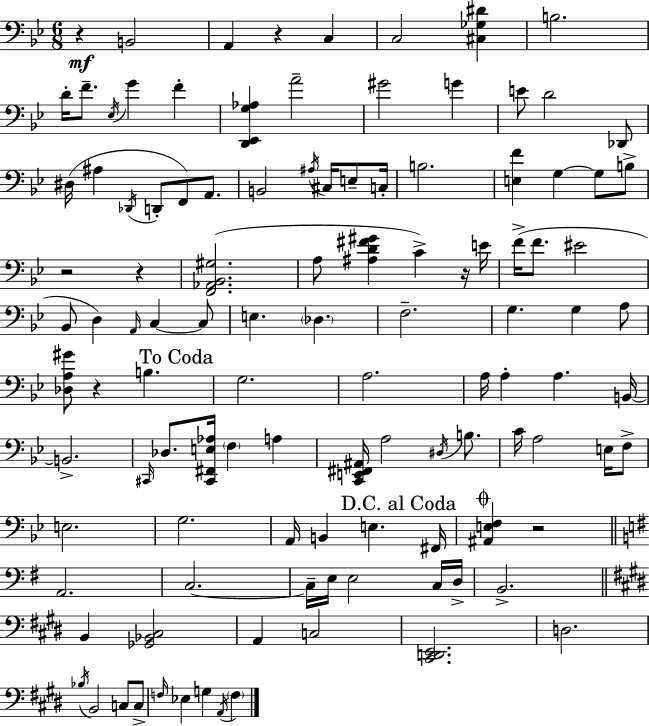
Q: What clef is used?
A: bass